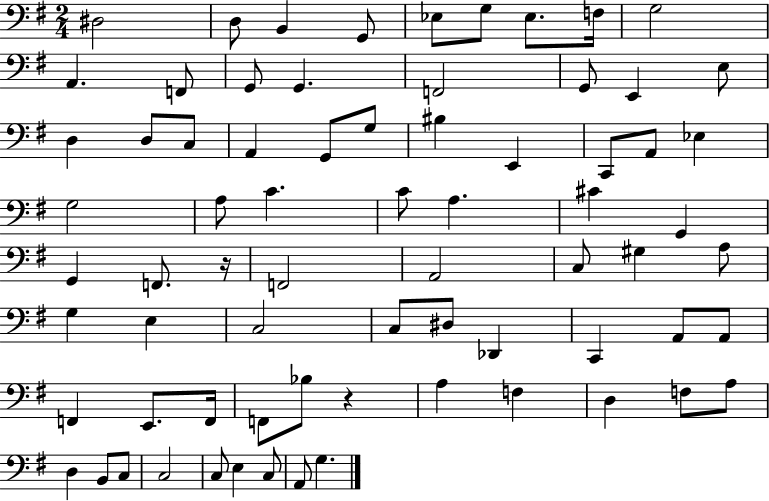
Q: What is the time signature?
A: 2/4